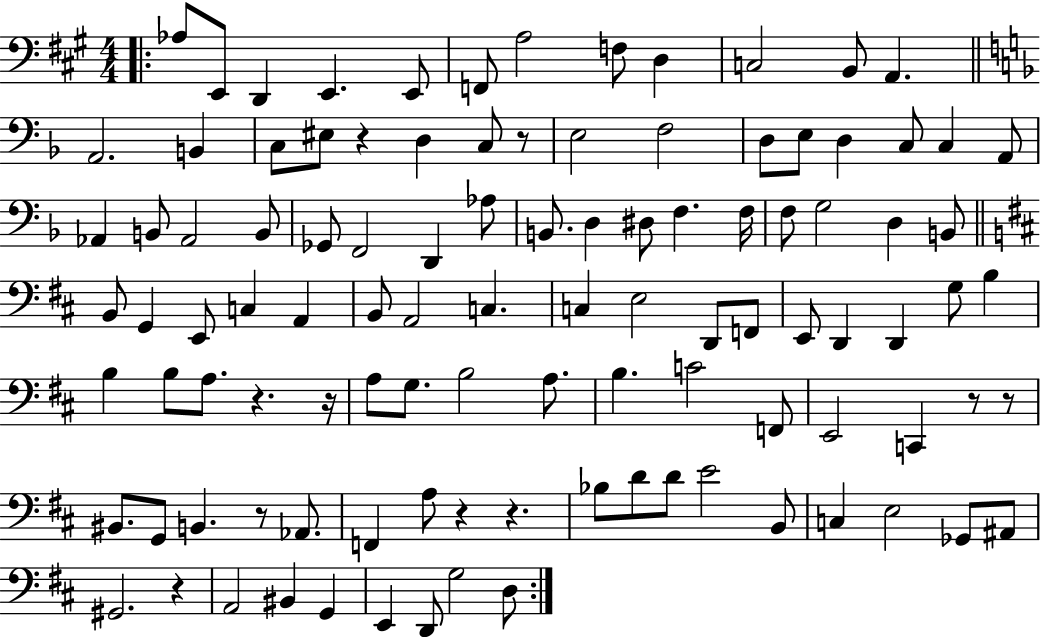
X:1
T:
M:4/4
L:1/8
K:A clef=bass
|: _A, E,, D,,2 E,,3 E,, | =F,, A,4 =F, D,2 | =C,4 B,, A,,3 ||
K:Dm clef=bass
A,,6 =B,,2 | C, ^E, z2 D,2 C, z | E,4 F,4 | D, E, D,2 C, C,2 A,, |
_A,,2 =B,, _A,,4 =B,, | _G,, F,,4 D,,2 _A, | =B,,3/2 D,2 ^D, F,3 F,/2 | F, G,4 D,2 =B,, ||
K:Bm clef=bass
B,, G,,2 E,, =C,2 A,,2 | B,, A,,4 =C,3 | =C,2 E,4 D,, =F,, | E,, D,,2 D,,2 G, B,2 |
B,2 B, A,3/2 z3 z/2 | A, G,3/2 B,4 A,3/2 | B,3 =C4 =F,, | E,,4 =C,,2 z z |
^B,,3/2 G,, =B,,3 z _A,,3/2 | =F,,2 A, z2 z3 | _B, D D E4 =B,, | =C,2 E,4 _G,, ^A,, |
^G,,6 z2 | A,,4 ^B,,2 G,,2 | E,,2 D,, G,4 D, :|